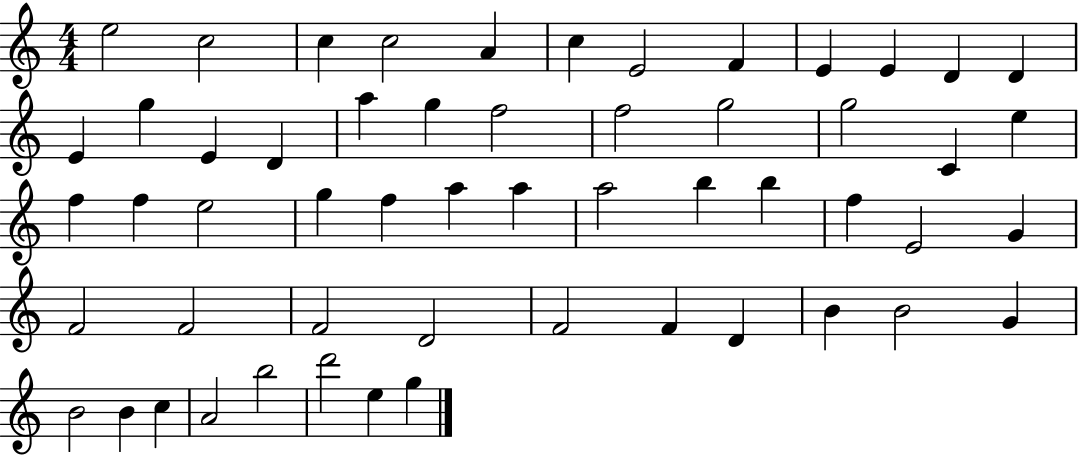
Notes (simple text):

E5/h C5/h C5/q C5/h A4/q C5/q E4/h F4/q E4/q E4/q D4/q D4/q E4/q G5/q E4/q D4/q A5/q G5/q F5/h F5/h G5/h G5/h C4/q E5/q F5/q F5/q E5/h G5/q F5/q A5/q A5/q A5/h B5/q B5/q F5/q E4/h G4/q F4/h F4/h F4/h D4/h F4/h F4/q D4/q B4/q B4/h G4/q B4/h B4/q C5/q A4/h B5/h D6/h E5/q G5/q